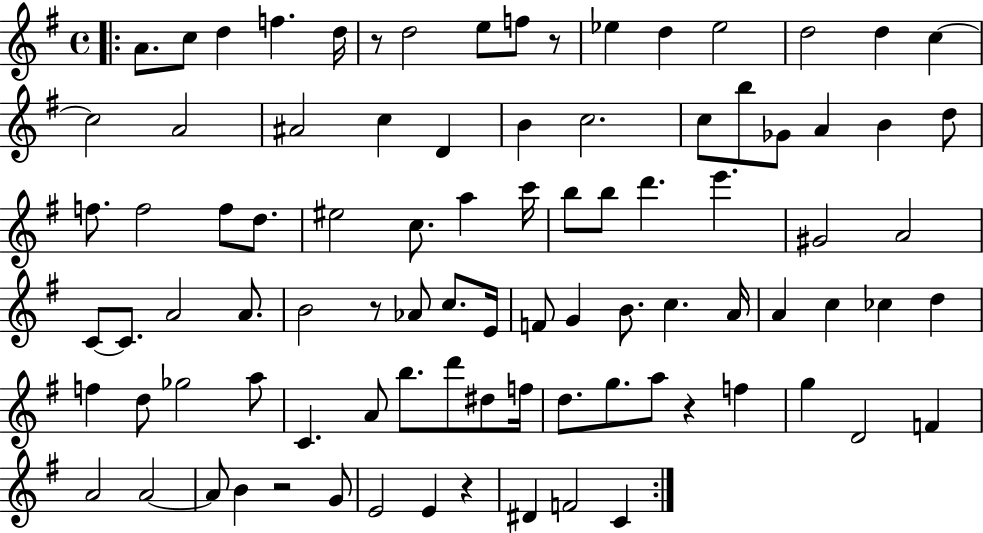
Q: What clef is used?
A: treble